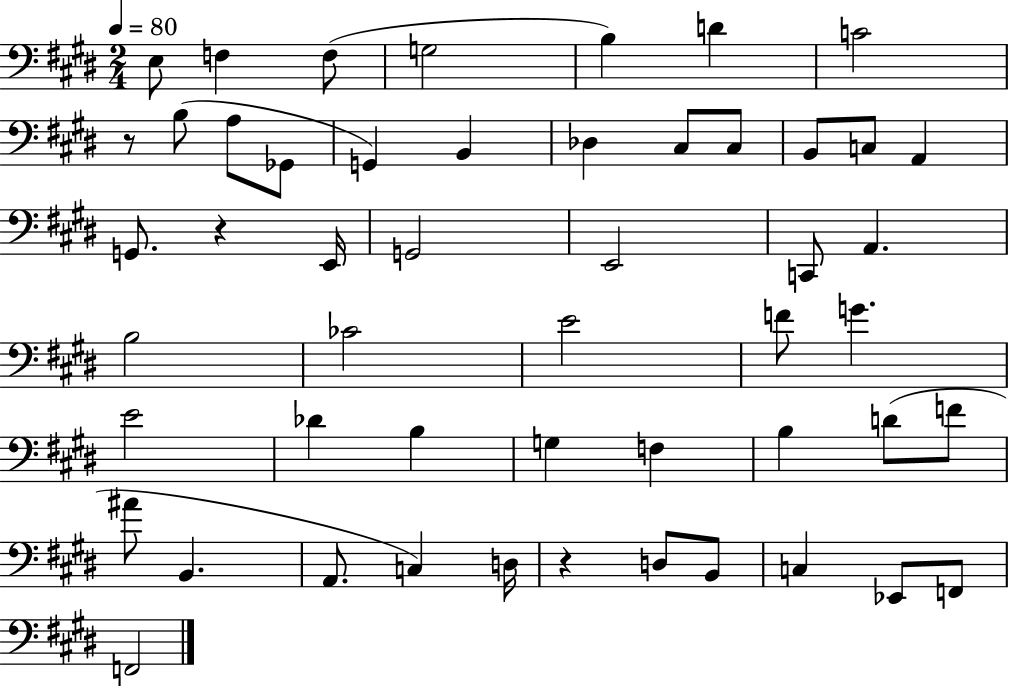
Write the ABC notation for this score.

X:1
T:
M:2/4
L:1/8
Q:1/4=80
K:E clef=bass
E, =F,2 (=F, | =G,4 | B,2) =D2 | =C4 |
z (B, A, _G,, | =G,,2) B,,2 | _D,2 C, C, | B,, =C, A,,2 |
=G,,3/2 z2 E,,/2 | =G,,4 | E,,4 | =C,, A,,3 |
B,4 | _C4 | E4 | =F =G3 |
E4 | _D2 B,2 | =G,2 =F,2 | B,2 (=D =F |
^A B,,3 | A,,3/2 =C,2) =D,/2 | z2 =D, B,, | =C,2 _E,, =F,, |
=F,,4 |]